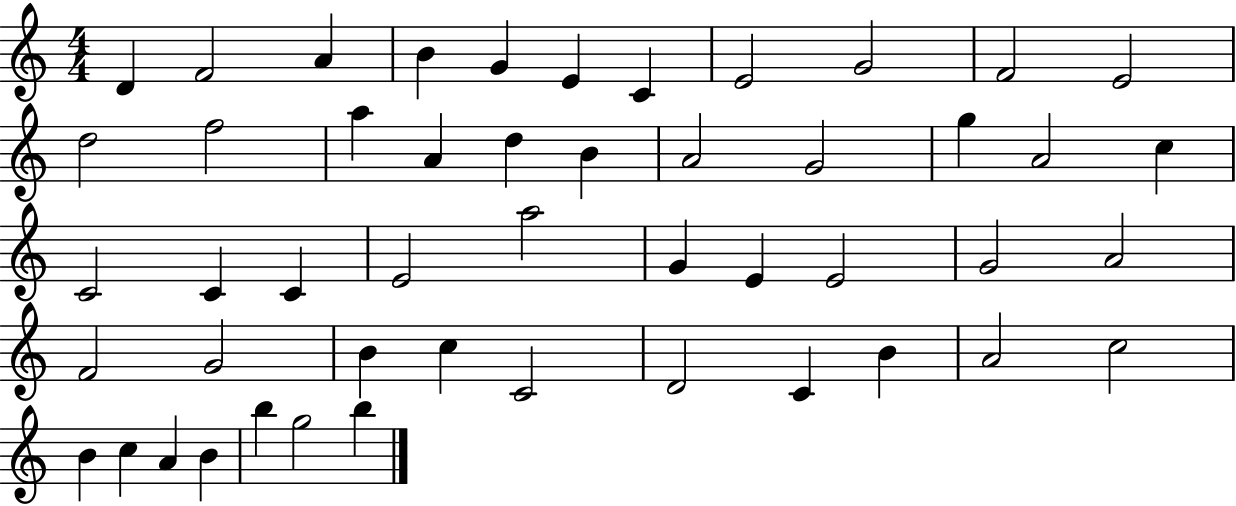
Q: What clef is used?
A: treble